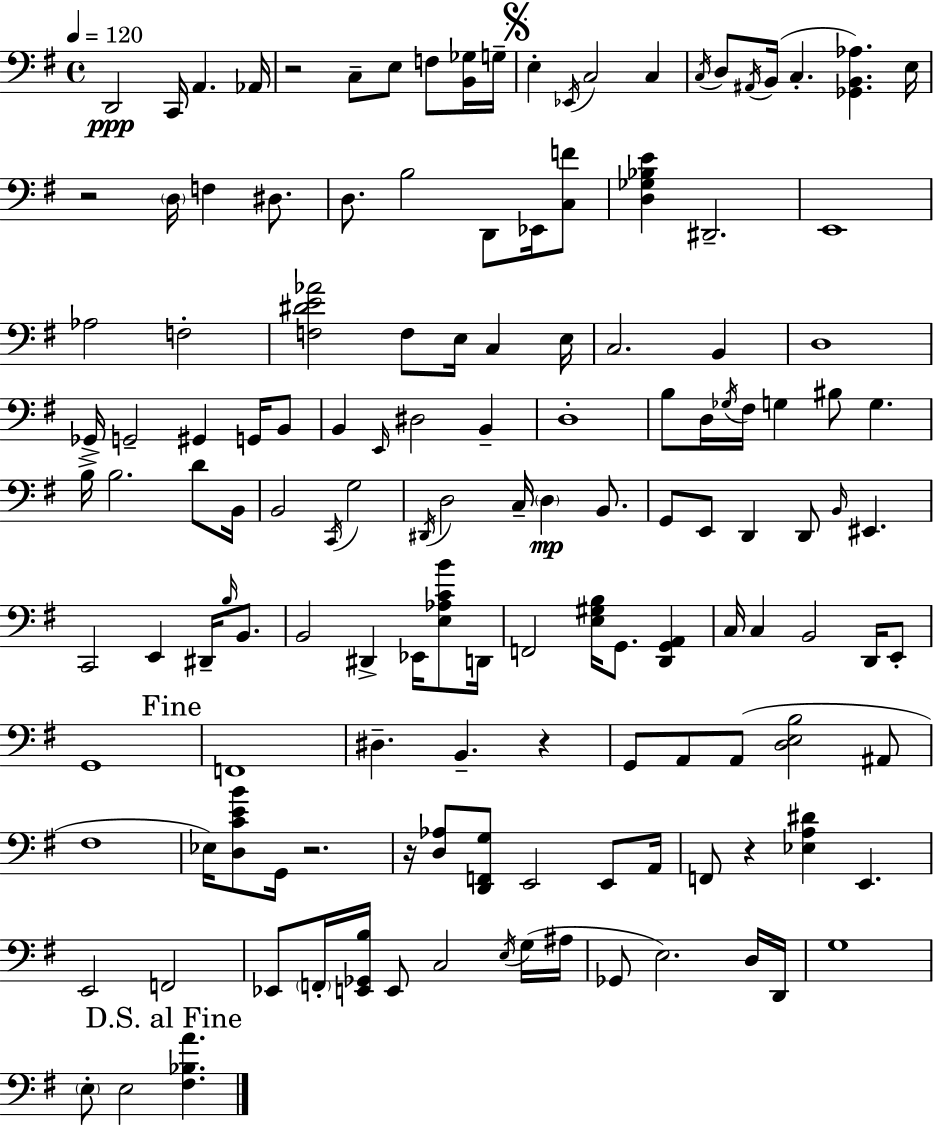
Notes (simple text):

D2/h C2/s A2/q. Ab2/s R/h C3/e E3/e F3/e [B2,Gb3]/s G3/s E3/q {Eb2/s} C3/h C3/q {C3/s} D3/e {A#2/s} B2/s C3/q. [Gb2,B2,Ab3]/q. E3/s R/h D3/s F3/q D#3/e. D3/e. B3/h D2/e Eb2/s [C3,F4]/e [D3,Gb3,Bb3,E4]/q D#2/h. E2/w Ab3/h F3/h [F3,D#4,E4,Ab4]/h F3/e E3/s C3/q E3/s C3/h. B2/q D3/w Gb2/s G2/h G#2/q G2/s B2/e B2/q {E2/s} D#3/h B2/q D3/w B3/e D3/s {Gb3/s} F#3/s G3/q B#3/e G3/q. B3/s B3/h. D4/e B2/s B2/h {C2/s} G3/h {D#2/s} D3/h C3/s D3/q B2/e. G2/e E2/e D2/q D2/e {B2/s} E#2/q. C2/h E2/q D#2/s {B3/s} B2/e. B2/h D#2/q Eb2/s [E3,Ab3,C4,B4]/e D2/s F2/h [E3,G#3,B3]/s G2/e. [D2,G2,A2]/q C3/s C3/q B2/h D2/s E2/e G2/w F2/w D#3/q. B2/q. R/q G2/e A2/e A2/e [D3,E3,B3]/h A#2/e F#3/w Eb3/s [D3,C4,E4,B4]/e G2/s R/h. R/s [D3,Ab3]/e [D2,F2,G3]/e E2/h E2/e A2/s F2/e R/q [Eb3,A3,D#4]/q E2/q. E2/h F2/h Eb2/e F2/s [E2,Gb2,B3]/s E2/e C3/h {E3/s} G3/s A#3/s Gb2/e E3/h. D3/s D2/s G3/w E3/e E3/h [F#3,Bb3,A4]/q.